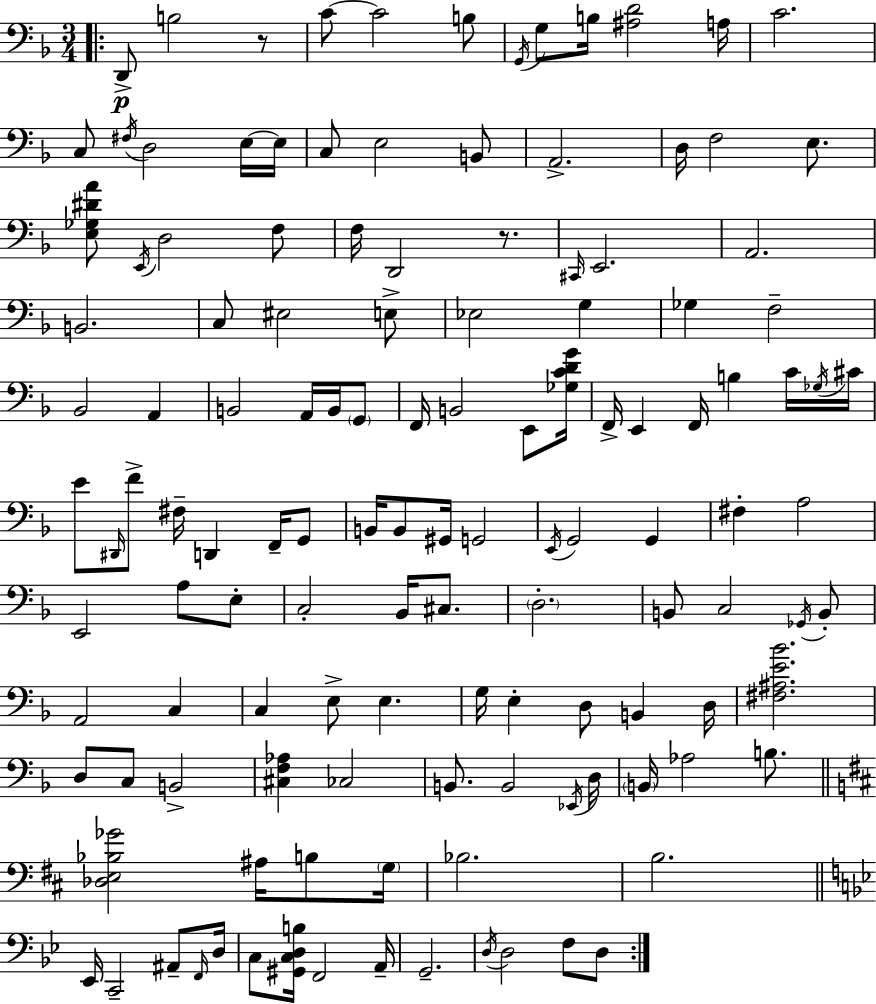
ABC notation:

X:1
T:
M:3/4
L:1/8
K:F clef=bass
|: !p!!accent!D,, =B,4 z | C- C4 =B, | {/G,,/2} G, =B,/2 [^A,D]4 =A,/2 | C6 |
C, {/^F,/2} D,4 E,/2- E,/2 | C, E,4 =B,, | !accent!A,,6 | D,/2 F,4 E,3/2 |
[E,_G,^DA] {/E,,/2} =D,4 F, | F,/2 D,,4 z3/2 | {^C,,/2} E,,6 | A,,6 |
=B,,6 | C, ^E,4 !accent!=E, | _E,4 G,2 | _G,2 !tenuto!F,4 |
B,,4 A,,2 | =B,,4 A,,/2 =B,,/2 G,, | F,,/2 =B,,4 E,, [_G,CD=G]/2 | !accent!F,,/2 E,,2 F,,/2 =B,2 C/2 {/_G,/2} ^C/2 |
E {^D,,/2} !accent!F !tenuto!^F,/2 =D,,2 !tenuto!=F,,/2 G,, | =B,,/2 =B,, ^G,,/2 =G,,4 | {/E,,/2} G,,4 G,,2 | .^F,2 A,4 |
E,,4 A, .E, | .C,4 B,,/2 ^C,3/2 | .D,6 | =B,, C,4 {/_G,,/2} .=B,, |
A,,4 C,2 | C,2 !accent!E, E,3 | G,/2 .E,2 D, =B,,2 D,/2 | [^F,^A,EB]6 |
D, C, !accent!=B,,4 | [^C,F,_A,]2 _C,4 | =B,,3/2 =B,,4 {/_E,,/2} D,/2 | =B,,/2 _A,4 =B,3/2 ||
K:Bm clef=bass
[_D,E,_B,_G]4 ^A,/2 =B, =G,/2 | _B,6 | B,6 ||
K:Bb clef=bass
E,,/2 !tenuto!C,,4 !tenuto!^A,, {F,,/2} D,/2 | C, [^G,,C,D,=B,]/2 F,,4 !tenuto!A,,/2 | !tenuto!G,,6 | {/D,/2} D,4 F, D, :|